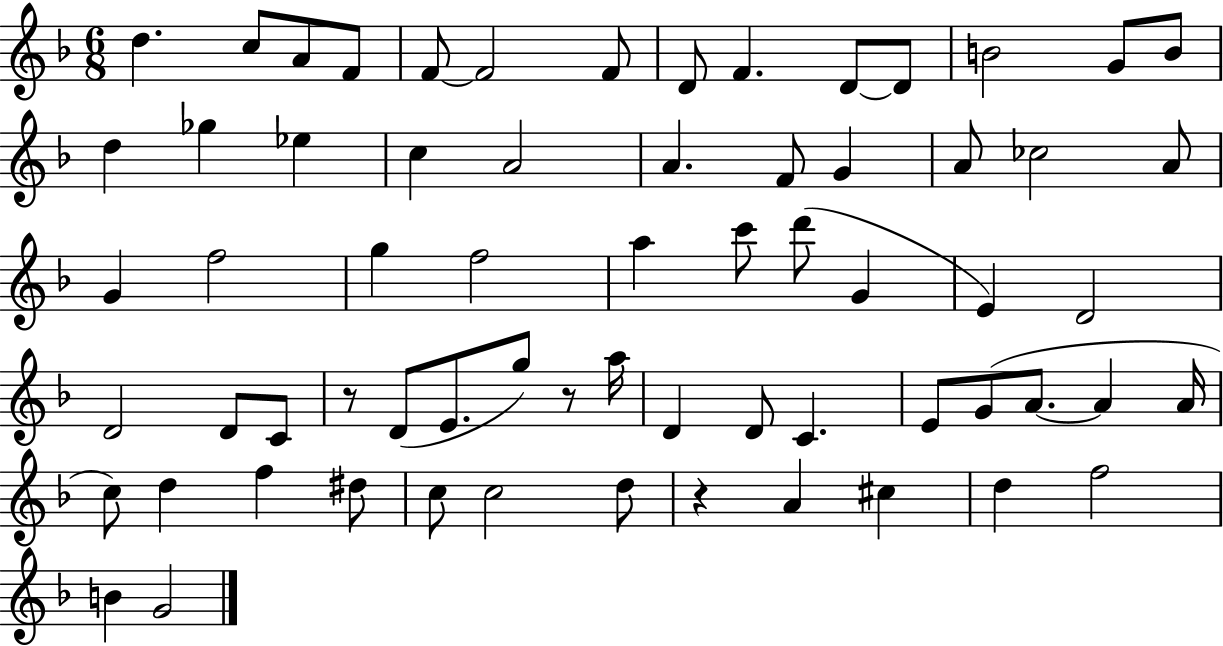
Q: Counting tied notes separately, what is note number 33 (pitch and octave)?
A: G4